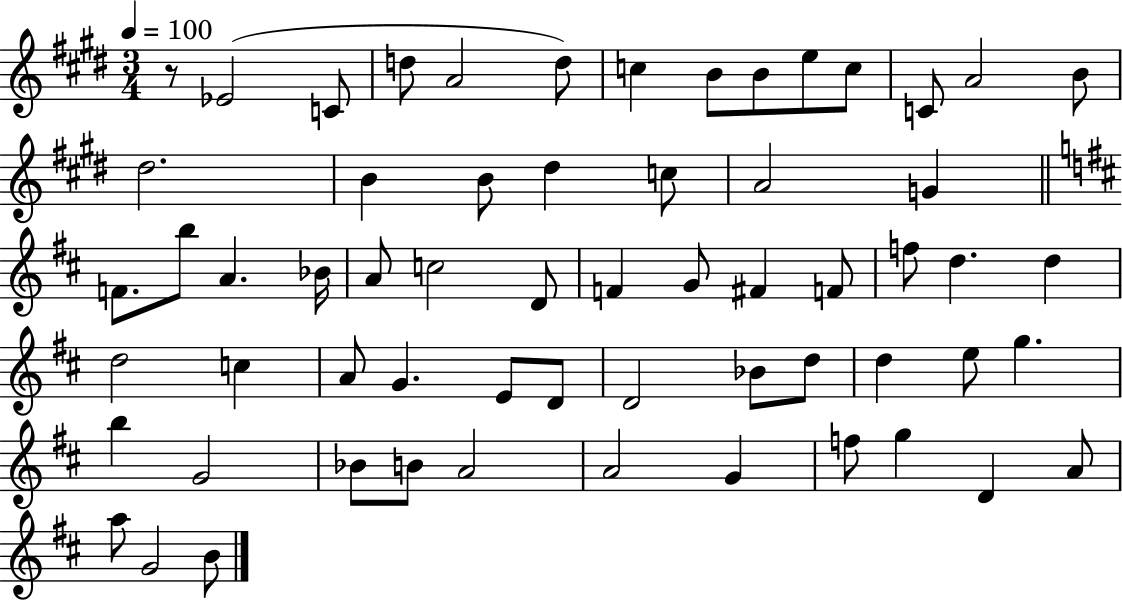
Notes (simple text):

R/e Eb4/h C4/e D5/e A4/h D5/e C5/q B4/e B4/e E5/e C5/e C4/e A4/h B4/e D#5/h. B4/q B4/e D#5/q C5/e A4/h G4/q F4/e. B5/e A4/q. Bb4/s A4/e C5/h D4/e F4/q G4/e F#4/q F4/e F5/e D5/q. D5/q D5/h C5/q A4/e G4/q. E4/e D4/e D4/h Bb4/e D5/e D5/q E5/e G5/q. B5/q G4/h Bb4/e B4/e A4/h A4/h G4/q F5/e G5/q D4/q A4/e A5/e G4/h B4/e